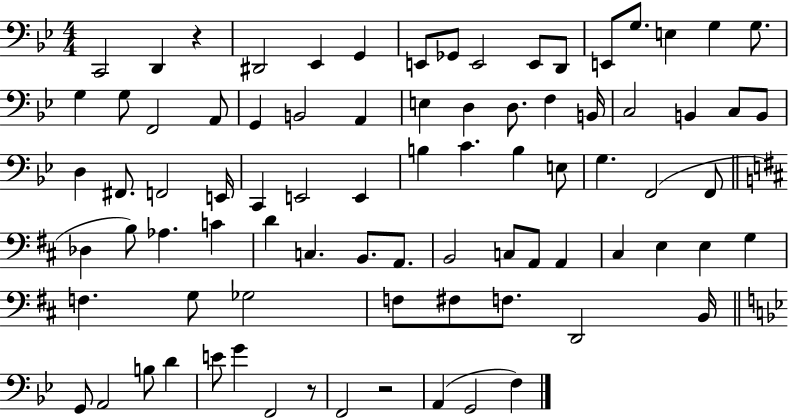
C2/h D2/q R/q D#2/h Eb2/q G2/q E2/e Gb2/e E2/h E2/e D2/e E2/e G3/e. E3/q G3/q G3/e. G3/q G3/e F2/h A2/e G2/q B2/h A2/q E3/q D3/q D3/e. F3/q B2/s C3/h B2/q C3/e B2/e D3/q F#2/e. F2/h E2/s C2/q E2/h E2/q B3/q C4/q. B3/q E3/e G3/q. F2/h F2/e Db3/q B3/e Ab3/q. C4/q D4/q C3/q. B2/e. A2/e. B2/h C3/e A2/e A2/q C#3/q E3/q E3/q G3/q F3/q. G3/e Gb3/h F3/e F#3/e F3/e. D2/h B2/s G2/e A2/h B3/e D4/q E4/e G4/q F2/h R/e F2/h R/h A2/q G2/h F3/q